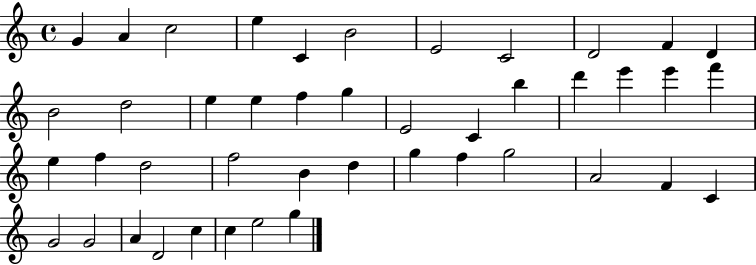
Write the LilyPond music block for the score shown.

{
  \clef treble
  \time 4/4
  \defaultTimeSignature
  \key c \major
  g'4 a'4 c''2 | e''4 c'4 b'2 | e'2 c'2 | d'2 f'4 d'4 | \break b'2 d''2 | e''4 e''4 f''4 g''4 | e'2 c'4 b''4 | d'''4 e'''4 e'''4 f'''4 | \break e''4 f''4 d''2 | f''2 b'4 d''4 | g''4 f''4 g''2 | a'2 f'4 c'4 | \break g'2 g'2 | a'4 d'2 c''4 | c''4 e''2 g''4 | \bar "|."
}